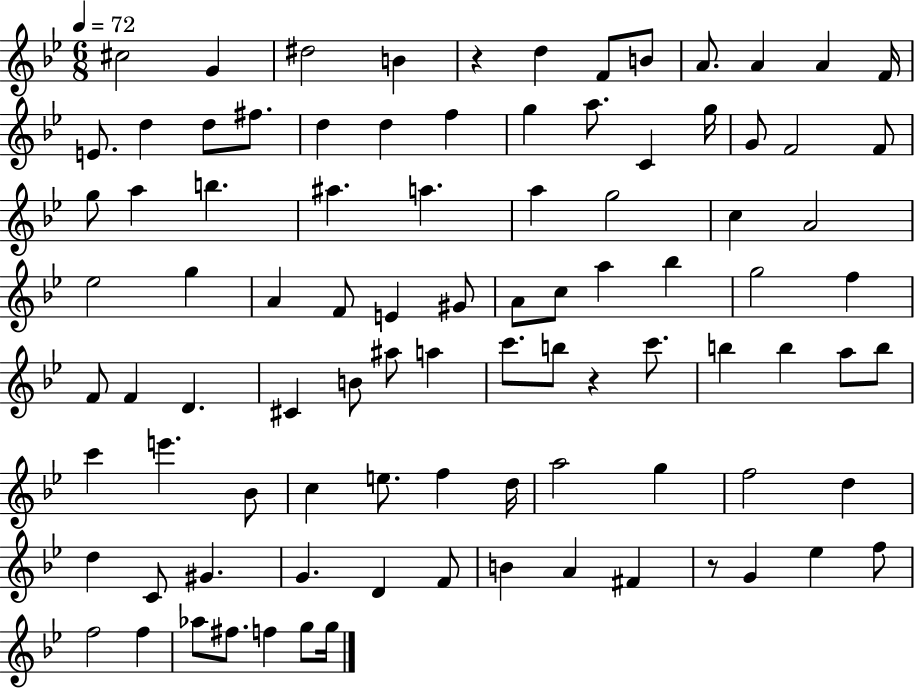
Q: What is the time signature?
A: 6/8